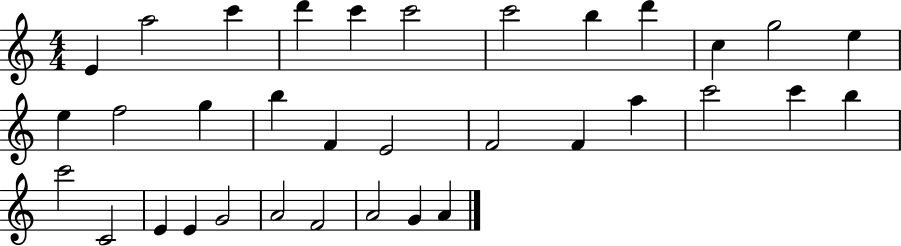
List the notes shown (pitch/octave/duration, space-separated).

E4/q A5/h C6/q D6/q C6/q C6/h C6/h B5/q D6/q C5/q G5/h E5/q E5/q F5/h G5/q B5/q F4/q E4/h F4/h F4/q A5/q C6/h C6/q B5/q C6/h C4/h E4/q E4/q G4/h A4/h F4/h A4/h G4/q A4/q